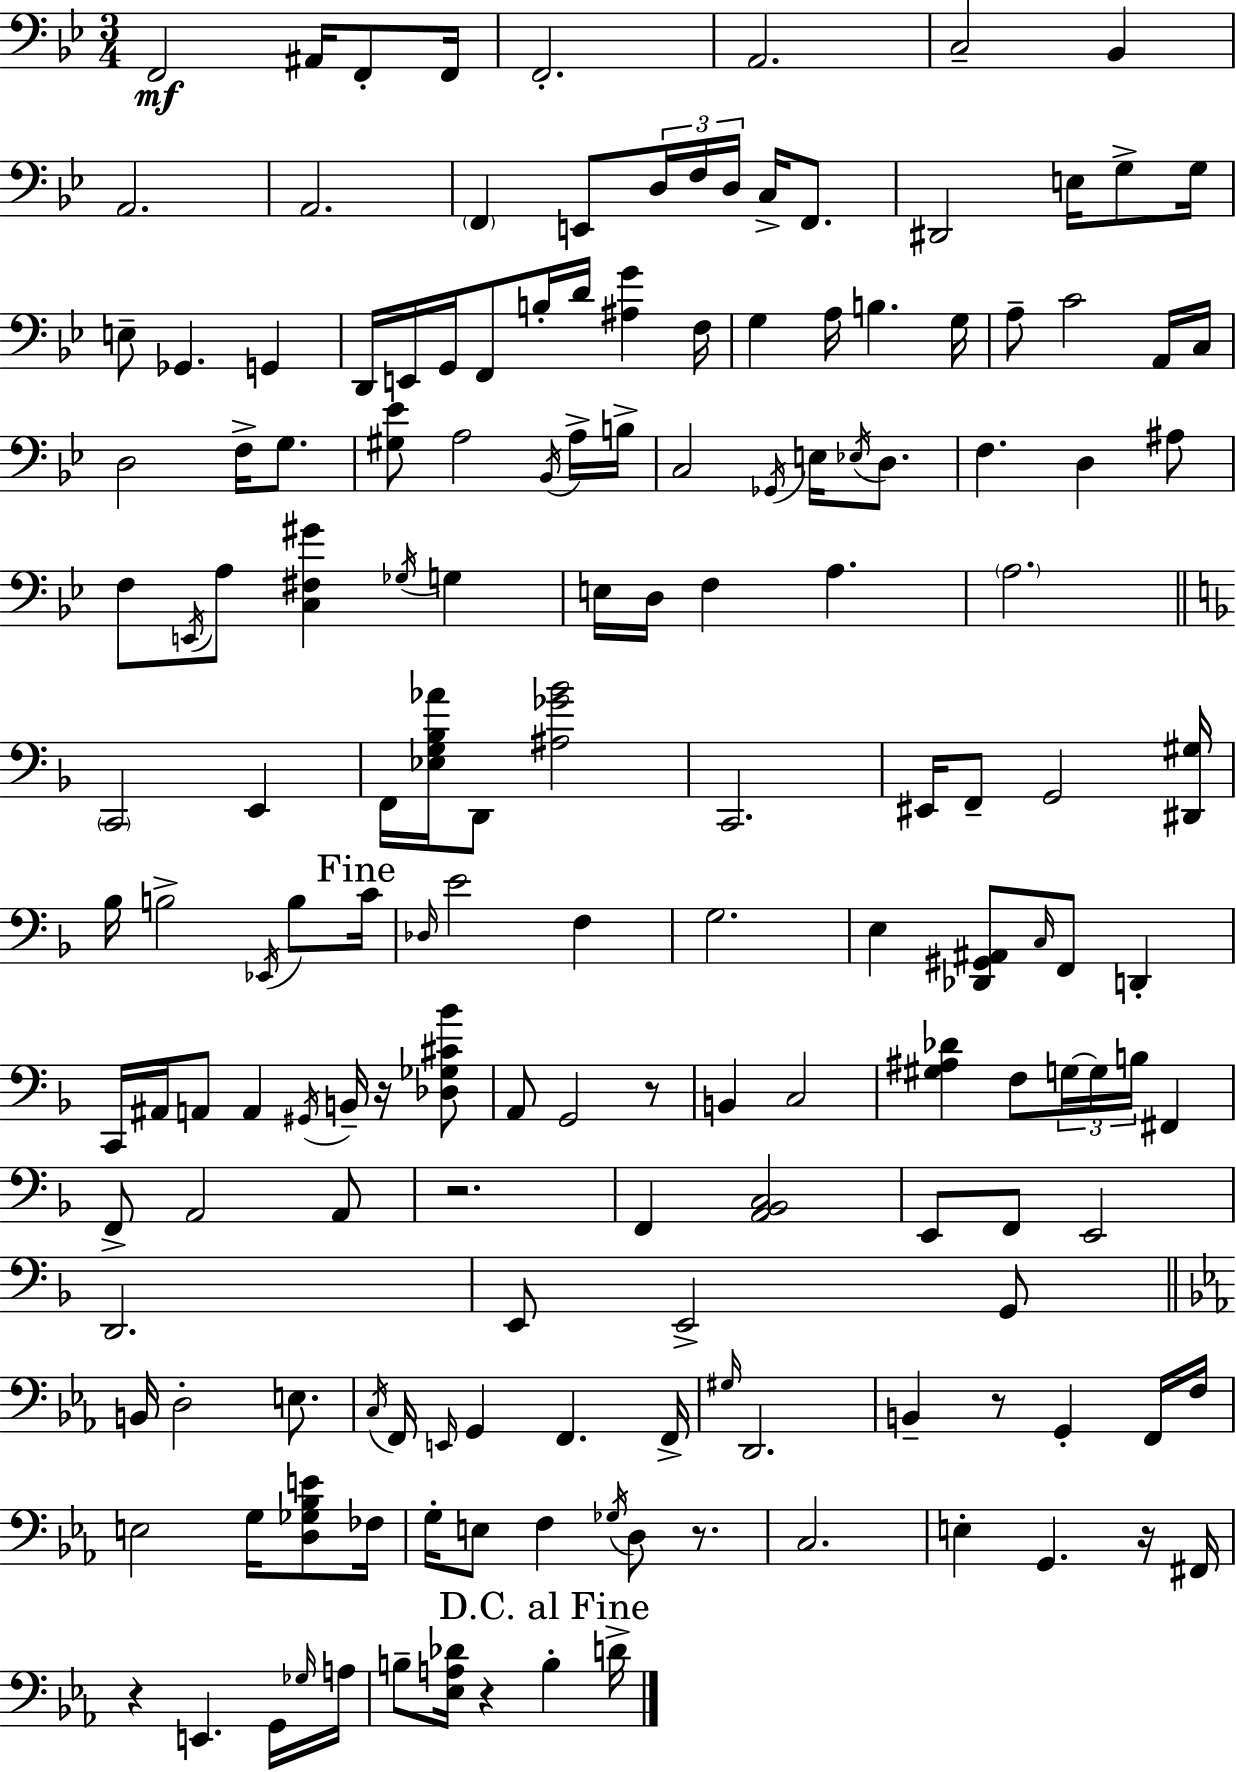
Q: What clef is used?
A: bass